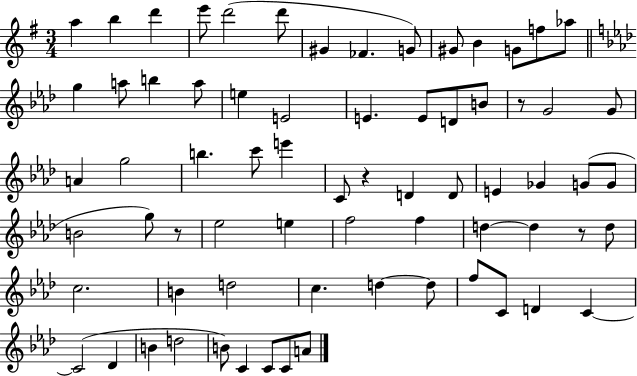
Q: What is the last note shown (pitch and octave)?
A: A4